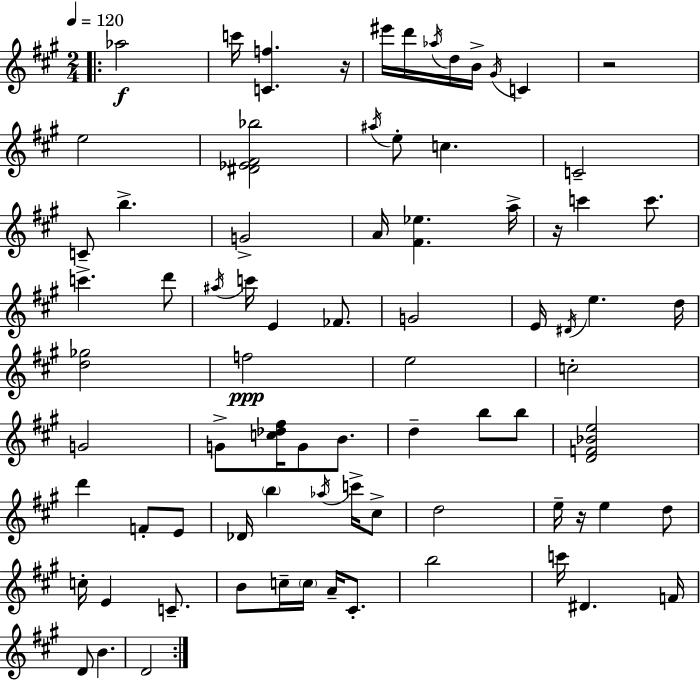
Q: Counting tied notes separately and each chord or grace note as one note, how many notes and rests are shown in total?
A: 79